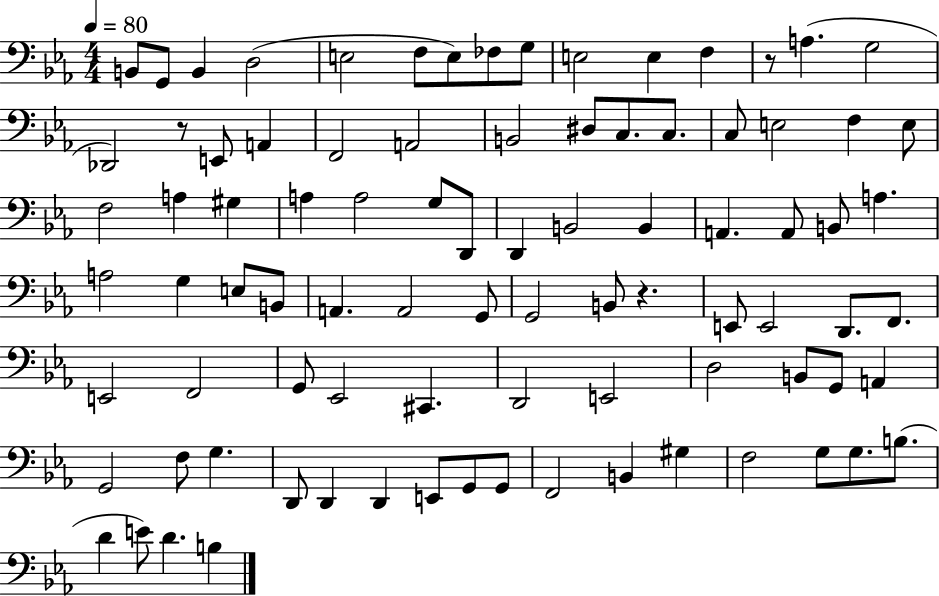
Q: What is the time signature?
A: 4/4